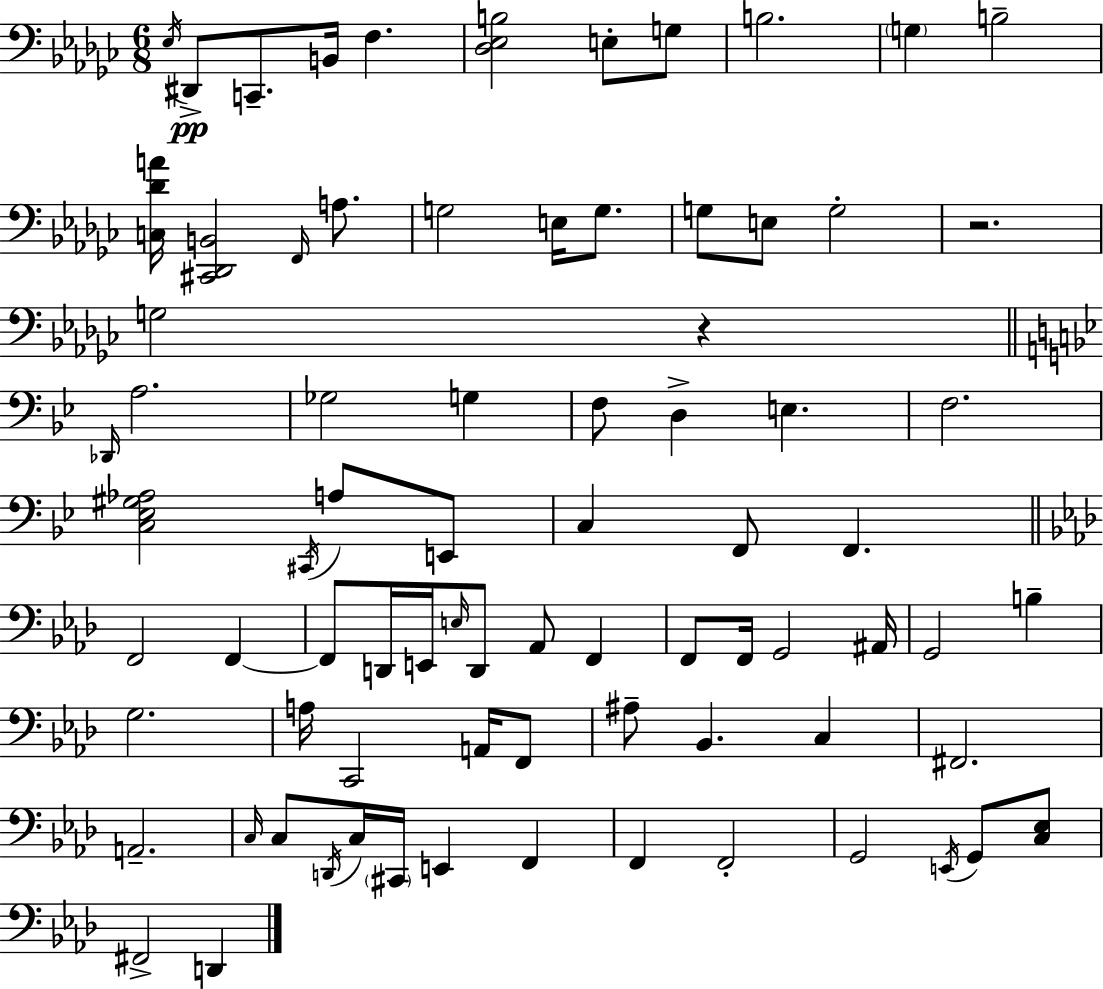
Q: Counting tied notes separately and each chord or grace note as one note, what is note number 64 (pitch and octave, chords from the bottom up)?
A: C3